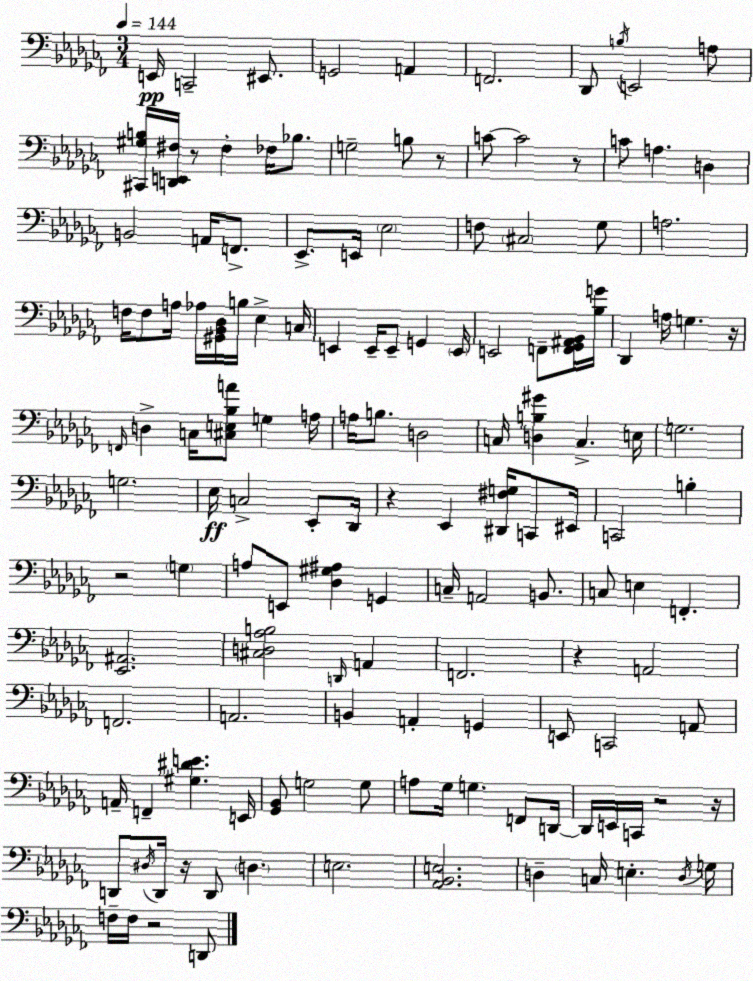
X:1
T:
M:3/4
L:1/8
Q:1/4=144
K:Abm clef=bass
!pp!=E,,/2 !tenuto!=C,,4 ^E,,3/2 | =G,,4 =A,,2 | =F,,6 | D,, {/=B,/2} =E,,4 =A, |
[^C,,^G,=B,]/2 [=D,,=E,,^F,]/2 z .^F,2 _F,/2 _B,3/2 | !tenuto!=G,4 =B, z | =C- =C4 z | =C =A,3 =D,2 |
=B,,4 =A,,/2 !accent!=F,,3/2 | !accent!E,,3/2 =E,,/2 _E,4 | =F, ^C,4 G, | =A,6 |
=F,/2 =F, =A,/2 _A,/2 [^G,,B,,D,]/2 =B,/2 !accent!E,2 =C,/2 | =E,,2 !tenuto!=E,,/2 !tenuto!=E,, =G,,2 =E,,/2 | =E,,4 !tenuto!=F,, [=F,,G,,^A,,B,,]/2 [B,=G]/2 | D,,2 =A,/2 =G,3 z/2 |
{=F,,/2} !accent!=D,2 =C,/2 [^C,=E,B,=A] =G,2 =A,/2 | =A,/2 =B,3/2 =D,4 | =C,/2 [=D,=B,^G]2 !accent!=C,3 =E,/2 | =G,6 |
=G,6 | !ff!E,/2 !accent!=C,4 .E,, D,,/2 | z2 E,,2 [^D,,^F,=G,]/2 =C,, ^E,,/2 | =C,,4 .=B,2 |
z4 =G,2 | =A, =E,, [D,^G,^A,]2 =G,,2 | !tenuto!=C,/2 =A,,4 =B,,3/2 | =C, =E,2 .=F,,3 |
[E,,^A,,]6 | [^C,=D,A,=B,]4 {=D,,/2} =A,,2 | =F,,6 | z2 =A,,4 |
=F,,6 | =A,,6 | =B,,2 .=A,,2 =G,,2 | =E,, =C,,4 =A,, |
!tenuto!=A,,/2 !tenuto!=F,,2 [^G,^D=E]3 =E,,/2 | [G,,B,,] =G,4 =G, | =A, G,/2 =G,3 =F,, =D,,/2- | =D,,/2 =E,,/2 =C,,/2 z4 z/2 |
=D,, {/^D,/2} =D,,/2 z/2 =D,, =D,3 | =E,6 | [A,,B,,=E,]6 | !tenuto!=D,2 =C,/2 .=E,3 {/=D,/2} =G,/2 |
!tenuto!=F,/2 =F,/2 z4 =D,, |]